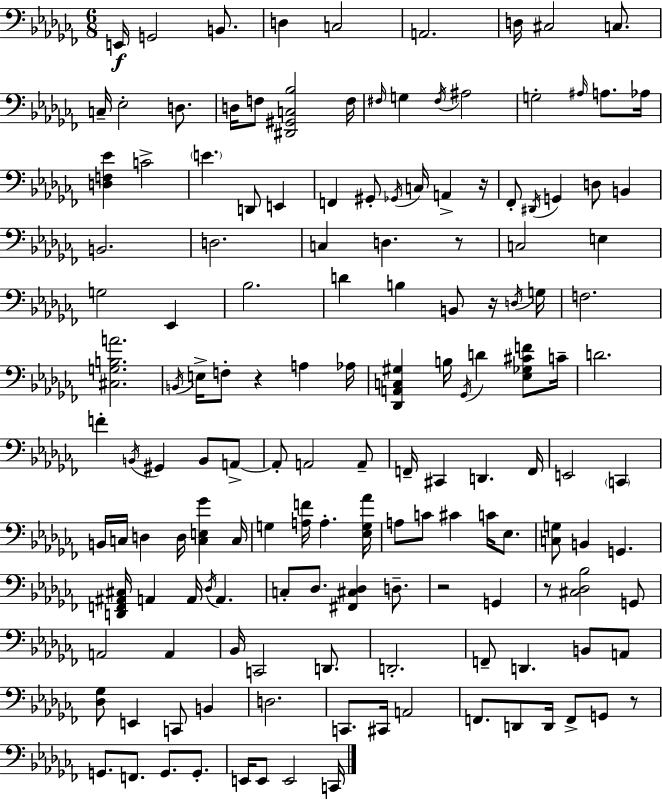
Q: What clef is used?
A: bass